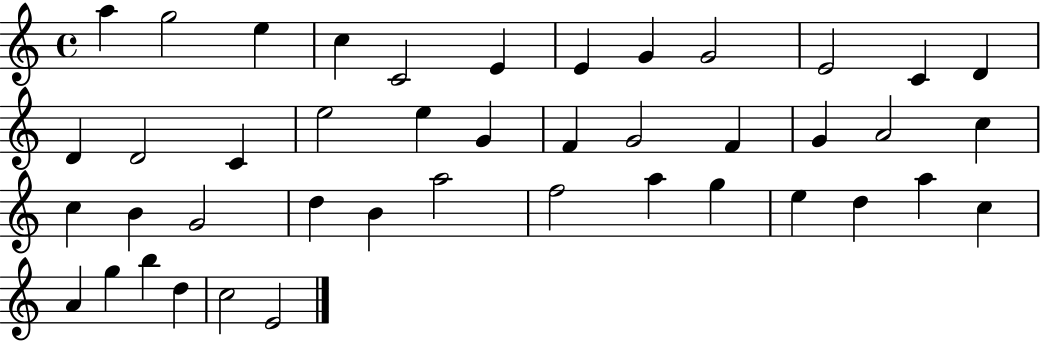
{
  \clef treble
  \time 4/4
  \defaultTimeSignature
  \key c \major
  a''4 g''2 e''4 | c''4 c'2 e'4 | e'4 g'4 g'2 | e'2 c'4 d'4 | \break d'4 d'2 c'4 | e''2 e''4 g'4 | f'4 g'2 f'4 | g'4 a'2 c''4 | \break c''4 b'4 g'2 | d''4 b'4 a''2 | f''2 a''4 g''4 | e''4 d''4 a''4 c''4 | \break a'4 g''4 b''4 d''4 | c''2 e'2 | \bar "|."
}